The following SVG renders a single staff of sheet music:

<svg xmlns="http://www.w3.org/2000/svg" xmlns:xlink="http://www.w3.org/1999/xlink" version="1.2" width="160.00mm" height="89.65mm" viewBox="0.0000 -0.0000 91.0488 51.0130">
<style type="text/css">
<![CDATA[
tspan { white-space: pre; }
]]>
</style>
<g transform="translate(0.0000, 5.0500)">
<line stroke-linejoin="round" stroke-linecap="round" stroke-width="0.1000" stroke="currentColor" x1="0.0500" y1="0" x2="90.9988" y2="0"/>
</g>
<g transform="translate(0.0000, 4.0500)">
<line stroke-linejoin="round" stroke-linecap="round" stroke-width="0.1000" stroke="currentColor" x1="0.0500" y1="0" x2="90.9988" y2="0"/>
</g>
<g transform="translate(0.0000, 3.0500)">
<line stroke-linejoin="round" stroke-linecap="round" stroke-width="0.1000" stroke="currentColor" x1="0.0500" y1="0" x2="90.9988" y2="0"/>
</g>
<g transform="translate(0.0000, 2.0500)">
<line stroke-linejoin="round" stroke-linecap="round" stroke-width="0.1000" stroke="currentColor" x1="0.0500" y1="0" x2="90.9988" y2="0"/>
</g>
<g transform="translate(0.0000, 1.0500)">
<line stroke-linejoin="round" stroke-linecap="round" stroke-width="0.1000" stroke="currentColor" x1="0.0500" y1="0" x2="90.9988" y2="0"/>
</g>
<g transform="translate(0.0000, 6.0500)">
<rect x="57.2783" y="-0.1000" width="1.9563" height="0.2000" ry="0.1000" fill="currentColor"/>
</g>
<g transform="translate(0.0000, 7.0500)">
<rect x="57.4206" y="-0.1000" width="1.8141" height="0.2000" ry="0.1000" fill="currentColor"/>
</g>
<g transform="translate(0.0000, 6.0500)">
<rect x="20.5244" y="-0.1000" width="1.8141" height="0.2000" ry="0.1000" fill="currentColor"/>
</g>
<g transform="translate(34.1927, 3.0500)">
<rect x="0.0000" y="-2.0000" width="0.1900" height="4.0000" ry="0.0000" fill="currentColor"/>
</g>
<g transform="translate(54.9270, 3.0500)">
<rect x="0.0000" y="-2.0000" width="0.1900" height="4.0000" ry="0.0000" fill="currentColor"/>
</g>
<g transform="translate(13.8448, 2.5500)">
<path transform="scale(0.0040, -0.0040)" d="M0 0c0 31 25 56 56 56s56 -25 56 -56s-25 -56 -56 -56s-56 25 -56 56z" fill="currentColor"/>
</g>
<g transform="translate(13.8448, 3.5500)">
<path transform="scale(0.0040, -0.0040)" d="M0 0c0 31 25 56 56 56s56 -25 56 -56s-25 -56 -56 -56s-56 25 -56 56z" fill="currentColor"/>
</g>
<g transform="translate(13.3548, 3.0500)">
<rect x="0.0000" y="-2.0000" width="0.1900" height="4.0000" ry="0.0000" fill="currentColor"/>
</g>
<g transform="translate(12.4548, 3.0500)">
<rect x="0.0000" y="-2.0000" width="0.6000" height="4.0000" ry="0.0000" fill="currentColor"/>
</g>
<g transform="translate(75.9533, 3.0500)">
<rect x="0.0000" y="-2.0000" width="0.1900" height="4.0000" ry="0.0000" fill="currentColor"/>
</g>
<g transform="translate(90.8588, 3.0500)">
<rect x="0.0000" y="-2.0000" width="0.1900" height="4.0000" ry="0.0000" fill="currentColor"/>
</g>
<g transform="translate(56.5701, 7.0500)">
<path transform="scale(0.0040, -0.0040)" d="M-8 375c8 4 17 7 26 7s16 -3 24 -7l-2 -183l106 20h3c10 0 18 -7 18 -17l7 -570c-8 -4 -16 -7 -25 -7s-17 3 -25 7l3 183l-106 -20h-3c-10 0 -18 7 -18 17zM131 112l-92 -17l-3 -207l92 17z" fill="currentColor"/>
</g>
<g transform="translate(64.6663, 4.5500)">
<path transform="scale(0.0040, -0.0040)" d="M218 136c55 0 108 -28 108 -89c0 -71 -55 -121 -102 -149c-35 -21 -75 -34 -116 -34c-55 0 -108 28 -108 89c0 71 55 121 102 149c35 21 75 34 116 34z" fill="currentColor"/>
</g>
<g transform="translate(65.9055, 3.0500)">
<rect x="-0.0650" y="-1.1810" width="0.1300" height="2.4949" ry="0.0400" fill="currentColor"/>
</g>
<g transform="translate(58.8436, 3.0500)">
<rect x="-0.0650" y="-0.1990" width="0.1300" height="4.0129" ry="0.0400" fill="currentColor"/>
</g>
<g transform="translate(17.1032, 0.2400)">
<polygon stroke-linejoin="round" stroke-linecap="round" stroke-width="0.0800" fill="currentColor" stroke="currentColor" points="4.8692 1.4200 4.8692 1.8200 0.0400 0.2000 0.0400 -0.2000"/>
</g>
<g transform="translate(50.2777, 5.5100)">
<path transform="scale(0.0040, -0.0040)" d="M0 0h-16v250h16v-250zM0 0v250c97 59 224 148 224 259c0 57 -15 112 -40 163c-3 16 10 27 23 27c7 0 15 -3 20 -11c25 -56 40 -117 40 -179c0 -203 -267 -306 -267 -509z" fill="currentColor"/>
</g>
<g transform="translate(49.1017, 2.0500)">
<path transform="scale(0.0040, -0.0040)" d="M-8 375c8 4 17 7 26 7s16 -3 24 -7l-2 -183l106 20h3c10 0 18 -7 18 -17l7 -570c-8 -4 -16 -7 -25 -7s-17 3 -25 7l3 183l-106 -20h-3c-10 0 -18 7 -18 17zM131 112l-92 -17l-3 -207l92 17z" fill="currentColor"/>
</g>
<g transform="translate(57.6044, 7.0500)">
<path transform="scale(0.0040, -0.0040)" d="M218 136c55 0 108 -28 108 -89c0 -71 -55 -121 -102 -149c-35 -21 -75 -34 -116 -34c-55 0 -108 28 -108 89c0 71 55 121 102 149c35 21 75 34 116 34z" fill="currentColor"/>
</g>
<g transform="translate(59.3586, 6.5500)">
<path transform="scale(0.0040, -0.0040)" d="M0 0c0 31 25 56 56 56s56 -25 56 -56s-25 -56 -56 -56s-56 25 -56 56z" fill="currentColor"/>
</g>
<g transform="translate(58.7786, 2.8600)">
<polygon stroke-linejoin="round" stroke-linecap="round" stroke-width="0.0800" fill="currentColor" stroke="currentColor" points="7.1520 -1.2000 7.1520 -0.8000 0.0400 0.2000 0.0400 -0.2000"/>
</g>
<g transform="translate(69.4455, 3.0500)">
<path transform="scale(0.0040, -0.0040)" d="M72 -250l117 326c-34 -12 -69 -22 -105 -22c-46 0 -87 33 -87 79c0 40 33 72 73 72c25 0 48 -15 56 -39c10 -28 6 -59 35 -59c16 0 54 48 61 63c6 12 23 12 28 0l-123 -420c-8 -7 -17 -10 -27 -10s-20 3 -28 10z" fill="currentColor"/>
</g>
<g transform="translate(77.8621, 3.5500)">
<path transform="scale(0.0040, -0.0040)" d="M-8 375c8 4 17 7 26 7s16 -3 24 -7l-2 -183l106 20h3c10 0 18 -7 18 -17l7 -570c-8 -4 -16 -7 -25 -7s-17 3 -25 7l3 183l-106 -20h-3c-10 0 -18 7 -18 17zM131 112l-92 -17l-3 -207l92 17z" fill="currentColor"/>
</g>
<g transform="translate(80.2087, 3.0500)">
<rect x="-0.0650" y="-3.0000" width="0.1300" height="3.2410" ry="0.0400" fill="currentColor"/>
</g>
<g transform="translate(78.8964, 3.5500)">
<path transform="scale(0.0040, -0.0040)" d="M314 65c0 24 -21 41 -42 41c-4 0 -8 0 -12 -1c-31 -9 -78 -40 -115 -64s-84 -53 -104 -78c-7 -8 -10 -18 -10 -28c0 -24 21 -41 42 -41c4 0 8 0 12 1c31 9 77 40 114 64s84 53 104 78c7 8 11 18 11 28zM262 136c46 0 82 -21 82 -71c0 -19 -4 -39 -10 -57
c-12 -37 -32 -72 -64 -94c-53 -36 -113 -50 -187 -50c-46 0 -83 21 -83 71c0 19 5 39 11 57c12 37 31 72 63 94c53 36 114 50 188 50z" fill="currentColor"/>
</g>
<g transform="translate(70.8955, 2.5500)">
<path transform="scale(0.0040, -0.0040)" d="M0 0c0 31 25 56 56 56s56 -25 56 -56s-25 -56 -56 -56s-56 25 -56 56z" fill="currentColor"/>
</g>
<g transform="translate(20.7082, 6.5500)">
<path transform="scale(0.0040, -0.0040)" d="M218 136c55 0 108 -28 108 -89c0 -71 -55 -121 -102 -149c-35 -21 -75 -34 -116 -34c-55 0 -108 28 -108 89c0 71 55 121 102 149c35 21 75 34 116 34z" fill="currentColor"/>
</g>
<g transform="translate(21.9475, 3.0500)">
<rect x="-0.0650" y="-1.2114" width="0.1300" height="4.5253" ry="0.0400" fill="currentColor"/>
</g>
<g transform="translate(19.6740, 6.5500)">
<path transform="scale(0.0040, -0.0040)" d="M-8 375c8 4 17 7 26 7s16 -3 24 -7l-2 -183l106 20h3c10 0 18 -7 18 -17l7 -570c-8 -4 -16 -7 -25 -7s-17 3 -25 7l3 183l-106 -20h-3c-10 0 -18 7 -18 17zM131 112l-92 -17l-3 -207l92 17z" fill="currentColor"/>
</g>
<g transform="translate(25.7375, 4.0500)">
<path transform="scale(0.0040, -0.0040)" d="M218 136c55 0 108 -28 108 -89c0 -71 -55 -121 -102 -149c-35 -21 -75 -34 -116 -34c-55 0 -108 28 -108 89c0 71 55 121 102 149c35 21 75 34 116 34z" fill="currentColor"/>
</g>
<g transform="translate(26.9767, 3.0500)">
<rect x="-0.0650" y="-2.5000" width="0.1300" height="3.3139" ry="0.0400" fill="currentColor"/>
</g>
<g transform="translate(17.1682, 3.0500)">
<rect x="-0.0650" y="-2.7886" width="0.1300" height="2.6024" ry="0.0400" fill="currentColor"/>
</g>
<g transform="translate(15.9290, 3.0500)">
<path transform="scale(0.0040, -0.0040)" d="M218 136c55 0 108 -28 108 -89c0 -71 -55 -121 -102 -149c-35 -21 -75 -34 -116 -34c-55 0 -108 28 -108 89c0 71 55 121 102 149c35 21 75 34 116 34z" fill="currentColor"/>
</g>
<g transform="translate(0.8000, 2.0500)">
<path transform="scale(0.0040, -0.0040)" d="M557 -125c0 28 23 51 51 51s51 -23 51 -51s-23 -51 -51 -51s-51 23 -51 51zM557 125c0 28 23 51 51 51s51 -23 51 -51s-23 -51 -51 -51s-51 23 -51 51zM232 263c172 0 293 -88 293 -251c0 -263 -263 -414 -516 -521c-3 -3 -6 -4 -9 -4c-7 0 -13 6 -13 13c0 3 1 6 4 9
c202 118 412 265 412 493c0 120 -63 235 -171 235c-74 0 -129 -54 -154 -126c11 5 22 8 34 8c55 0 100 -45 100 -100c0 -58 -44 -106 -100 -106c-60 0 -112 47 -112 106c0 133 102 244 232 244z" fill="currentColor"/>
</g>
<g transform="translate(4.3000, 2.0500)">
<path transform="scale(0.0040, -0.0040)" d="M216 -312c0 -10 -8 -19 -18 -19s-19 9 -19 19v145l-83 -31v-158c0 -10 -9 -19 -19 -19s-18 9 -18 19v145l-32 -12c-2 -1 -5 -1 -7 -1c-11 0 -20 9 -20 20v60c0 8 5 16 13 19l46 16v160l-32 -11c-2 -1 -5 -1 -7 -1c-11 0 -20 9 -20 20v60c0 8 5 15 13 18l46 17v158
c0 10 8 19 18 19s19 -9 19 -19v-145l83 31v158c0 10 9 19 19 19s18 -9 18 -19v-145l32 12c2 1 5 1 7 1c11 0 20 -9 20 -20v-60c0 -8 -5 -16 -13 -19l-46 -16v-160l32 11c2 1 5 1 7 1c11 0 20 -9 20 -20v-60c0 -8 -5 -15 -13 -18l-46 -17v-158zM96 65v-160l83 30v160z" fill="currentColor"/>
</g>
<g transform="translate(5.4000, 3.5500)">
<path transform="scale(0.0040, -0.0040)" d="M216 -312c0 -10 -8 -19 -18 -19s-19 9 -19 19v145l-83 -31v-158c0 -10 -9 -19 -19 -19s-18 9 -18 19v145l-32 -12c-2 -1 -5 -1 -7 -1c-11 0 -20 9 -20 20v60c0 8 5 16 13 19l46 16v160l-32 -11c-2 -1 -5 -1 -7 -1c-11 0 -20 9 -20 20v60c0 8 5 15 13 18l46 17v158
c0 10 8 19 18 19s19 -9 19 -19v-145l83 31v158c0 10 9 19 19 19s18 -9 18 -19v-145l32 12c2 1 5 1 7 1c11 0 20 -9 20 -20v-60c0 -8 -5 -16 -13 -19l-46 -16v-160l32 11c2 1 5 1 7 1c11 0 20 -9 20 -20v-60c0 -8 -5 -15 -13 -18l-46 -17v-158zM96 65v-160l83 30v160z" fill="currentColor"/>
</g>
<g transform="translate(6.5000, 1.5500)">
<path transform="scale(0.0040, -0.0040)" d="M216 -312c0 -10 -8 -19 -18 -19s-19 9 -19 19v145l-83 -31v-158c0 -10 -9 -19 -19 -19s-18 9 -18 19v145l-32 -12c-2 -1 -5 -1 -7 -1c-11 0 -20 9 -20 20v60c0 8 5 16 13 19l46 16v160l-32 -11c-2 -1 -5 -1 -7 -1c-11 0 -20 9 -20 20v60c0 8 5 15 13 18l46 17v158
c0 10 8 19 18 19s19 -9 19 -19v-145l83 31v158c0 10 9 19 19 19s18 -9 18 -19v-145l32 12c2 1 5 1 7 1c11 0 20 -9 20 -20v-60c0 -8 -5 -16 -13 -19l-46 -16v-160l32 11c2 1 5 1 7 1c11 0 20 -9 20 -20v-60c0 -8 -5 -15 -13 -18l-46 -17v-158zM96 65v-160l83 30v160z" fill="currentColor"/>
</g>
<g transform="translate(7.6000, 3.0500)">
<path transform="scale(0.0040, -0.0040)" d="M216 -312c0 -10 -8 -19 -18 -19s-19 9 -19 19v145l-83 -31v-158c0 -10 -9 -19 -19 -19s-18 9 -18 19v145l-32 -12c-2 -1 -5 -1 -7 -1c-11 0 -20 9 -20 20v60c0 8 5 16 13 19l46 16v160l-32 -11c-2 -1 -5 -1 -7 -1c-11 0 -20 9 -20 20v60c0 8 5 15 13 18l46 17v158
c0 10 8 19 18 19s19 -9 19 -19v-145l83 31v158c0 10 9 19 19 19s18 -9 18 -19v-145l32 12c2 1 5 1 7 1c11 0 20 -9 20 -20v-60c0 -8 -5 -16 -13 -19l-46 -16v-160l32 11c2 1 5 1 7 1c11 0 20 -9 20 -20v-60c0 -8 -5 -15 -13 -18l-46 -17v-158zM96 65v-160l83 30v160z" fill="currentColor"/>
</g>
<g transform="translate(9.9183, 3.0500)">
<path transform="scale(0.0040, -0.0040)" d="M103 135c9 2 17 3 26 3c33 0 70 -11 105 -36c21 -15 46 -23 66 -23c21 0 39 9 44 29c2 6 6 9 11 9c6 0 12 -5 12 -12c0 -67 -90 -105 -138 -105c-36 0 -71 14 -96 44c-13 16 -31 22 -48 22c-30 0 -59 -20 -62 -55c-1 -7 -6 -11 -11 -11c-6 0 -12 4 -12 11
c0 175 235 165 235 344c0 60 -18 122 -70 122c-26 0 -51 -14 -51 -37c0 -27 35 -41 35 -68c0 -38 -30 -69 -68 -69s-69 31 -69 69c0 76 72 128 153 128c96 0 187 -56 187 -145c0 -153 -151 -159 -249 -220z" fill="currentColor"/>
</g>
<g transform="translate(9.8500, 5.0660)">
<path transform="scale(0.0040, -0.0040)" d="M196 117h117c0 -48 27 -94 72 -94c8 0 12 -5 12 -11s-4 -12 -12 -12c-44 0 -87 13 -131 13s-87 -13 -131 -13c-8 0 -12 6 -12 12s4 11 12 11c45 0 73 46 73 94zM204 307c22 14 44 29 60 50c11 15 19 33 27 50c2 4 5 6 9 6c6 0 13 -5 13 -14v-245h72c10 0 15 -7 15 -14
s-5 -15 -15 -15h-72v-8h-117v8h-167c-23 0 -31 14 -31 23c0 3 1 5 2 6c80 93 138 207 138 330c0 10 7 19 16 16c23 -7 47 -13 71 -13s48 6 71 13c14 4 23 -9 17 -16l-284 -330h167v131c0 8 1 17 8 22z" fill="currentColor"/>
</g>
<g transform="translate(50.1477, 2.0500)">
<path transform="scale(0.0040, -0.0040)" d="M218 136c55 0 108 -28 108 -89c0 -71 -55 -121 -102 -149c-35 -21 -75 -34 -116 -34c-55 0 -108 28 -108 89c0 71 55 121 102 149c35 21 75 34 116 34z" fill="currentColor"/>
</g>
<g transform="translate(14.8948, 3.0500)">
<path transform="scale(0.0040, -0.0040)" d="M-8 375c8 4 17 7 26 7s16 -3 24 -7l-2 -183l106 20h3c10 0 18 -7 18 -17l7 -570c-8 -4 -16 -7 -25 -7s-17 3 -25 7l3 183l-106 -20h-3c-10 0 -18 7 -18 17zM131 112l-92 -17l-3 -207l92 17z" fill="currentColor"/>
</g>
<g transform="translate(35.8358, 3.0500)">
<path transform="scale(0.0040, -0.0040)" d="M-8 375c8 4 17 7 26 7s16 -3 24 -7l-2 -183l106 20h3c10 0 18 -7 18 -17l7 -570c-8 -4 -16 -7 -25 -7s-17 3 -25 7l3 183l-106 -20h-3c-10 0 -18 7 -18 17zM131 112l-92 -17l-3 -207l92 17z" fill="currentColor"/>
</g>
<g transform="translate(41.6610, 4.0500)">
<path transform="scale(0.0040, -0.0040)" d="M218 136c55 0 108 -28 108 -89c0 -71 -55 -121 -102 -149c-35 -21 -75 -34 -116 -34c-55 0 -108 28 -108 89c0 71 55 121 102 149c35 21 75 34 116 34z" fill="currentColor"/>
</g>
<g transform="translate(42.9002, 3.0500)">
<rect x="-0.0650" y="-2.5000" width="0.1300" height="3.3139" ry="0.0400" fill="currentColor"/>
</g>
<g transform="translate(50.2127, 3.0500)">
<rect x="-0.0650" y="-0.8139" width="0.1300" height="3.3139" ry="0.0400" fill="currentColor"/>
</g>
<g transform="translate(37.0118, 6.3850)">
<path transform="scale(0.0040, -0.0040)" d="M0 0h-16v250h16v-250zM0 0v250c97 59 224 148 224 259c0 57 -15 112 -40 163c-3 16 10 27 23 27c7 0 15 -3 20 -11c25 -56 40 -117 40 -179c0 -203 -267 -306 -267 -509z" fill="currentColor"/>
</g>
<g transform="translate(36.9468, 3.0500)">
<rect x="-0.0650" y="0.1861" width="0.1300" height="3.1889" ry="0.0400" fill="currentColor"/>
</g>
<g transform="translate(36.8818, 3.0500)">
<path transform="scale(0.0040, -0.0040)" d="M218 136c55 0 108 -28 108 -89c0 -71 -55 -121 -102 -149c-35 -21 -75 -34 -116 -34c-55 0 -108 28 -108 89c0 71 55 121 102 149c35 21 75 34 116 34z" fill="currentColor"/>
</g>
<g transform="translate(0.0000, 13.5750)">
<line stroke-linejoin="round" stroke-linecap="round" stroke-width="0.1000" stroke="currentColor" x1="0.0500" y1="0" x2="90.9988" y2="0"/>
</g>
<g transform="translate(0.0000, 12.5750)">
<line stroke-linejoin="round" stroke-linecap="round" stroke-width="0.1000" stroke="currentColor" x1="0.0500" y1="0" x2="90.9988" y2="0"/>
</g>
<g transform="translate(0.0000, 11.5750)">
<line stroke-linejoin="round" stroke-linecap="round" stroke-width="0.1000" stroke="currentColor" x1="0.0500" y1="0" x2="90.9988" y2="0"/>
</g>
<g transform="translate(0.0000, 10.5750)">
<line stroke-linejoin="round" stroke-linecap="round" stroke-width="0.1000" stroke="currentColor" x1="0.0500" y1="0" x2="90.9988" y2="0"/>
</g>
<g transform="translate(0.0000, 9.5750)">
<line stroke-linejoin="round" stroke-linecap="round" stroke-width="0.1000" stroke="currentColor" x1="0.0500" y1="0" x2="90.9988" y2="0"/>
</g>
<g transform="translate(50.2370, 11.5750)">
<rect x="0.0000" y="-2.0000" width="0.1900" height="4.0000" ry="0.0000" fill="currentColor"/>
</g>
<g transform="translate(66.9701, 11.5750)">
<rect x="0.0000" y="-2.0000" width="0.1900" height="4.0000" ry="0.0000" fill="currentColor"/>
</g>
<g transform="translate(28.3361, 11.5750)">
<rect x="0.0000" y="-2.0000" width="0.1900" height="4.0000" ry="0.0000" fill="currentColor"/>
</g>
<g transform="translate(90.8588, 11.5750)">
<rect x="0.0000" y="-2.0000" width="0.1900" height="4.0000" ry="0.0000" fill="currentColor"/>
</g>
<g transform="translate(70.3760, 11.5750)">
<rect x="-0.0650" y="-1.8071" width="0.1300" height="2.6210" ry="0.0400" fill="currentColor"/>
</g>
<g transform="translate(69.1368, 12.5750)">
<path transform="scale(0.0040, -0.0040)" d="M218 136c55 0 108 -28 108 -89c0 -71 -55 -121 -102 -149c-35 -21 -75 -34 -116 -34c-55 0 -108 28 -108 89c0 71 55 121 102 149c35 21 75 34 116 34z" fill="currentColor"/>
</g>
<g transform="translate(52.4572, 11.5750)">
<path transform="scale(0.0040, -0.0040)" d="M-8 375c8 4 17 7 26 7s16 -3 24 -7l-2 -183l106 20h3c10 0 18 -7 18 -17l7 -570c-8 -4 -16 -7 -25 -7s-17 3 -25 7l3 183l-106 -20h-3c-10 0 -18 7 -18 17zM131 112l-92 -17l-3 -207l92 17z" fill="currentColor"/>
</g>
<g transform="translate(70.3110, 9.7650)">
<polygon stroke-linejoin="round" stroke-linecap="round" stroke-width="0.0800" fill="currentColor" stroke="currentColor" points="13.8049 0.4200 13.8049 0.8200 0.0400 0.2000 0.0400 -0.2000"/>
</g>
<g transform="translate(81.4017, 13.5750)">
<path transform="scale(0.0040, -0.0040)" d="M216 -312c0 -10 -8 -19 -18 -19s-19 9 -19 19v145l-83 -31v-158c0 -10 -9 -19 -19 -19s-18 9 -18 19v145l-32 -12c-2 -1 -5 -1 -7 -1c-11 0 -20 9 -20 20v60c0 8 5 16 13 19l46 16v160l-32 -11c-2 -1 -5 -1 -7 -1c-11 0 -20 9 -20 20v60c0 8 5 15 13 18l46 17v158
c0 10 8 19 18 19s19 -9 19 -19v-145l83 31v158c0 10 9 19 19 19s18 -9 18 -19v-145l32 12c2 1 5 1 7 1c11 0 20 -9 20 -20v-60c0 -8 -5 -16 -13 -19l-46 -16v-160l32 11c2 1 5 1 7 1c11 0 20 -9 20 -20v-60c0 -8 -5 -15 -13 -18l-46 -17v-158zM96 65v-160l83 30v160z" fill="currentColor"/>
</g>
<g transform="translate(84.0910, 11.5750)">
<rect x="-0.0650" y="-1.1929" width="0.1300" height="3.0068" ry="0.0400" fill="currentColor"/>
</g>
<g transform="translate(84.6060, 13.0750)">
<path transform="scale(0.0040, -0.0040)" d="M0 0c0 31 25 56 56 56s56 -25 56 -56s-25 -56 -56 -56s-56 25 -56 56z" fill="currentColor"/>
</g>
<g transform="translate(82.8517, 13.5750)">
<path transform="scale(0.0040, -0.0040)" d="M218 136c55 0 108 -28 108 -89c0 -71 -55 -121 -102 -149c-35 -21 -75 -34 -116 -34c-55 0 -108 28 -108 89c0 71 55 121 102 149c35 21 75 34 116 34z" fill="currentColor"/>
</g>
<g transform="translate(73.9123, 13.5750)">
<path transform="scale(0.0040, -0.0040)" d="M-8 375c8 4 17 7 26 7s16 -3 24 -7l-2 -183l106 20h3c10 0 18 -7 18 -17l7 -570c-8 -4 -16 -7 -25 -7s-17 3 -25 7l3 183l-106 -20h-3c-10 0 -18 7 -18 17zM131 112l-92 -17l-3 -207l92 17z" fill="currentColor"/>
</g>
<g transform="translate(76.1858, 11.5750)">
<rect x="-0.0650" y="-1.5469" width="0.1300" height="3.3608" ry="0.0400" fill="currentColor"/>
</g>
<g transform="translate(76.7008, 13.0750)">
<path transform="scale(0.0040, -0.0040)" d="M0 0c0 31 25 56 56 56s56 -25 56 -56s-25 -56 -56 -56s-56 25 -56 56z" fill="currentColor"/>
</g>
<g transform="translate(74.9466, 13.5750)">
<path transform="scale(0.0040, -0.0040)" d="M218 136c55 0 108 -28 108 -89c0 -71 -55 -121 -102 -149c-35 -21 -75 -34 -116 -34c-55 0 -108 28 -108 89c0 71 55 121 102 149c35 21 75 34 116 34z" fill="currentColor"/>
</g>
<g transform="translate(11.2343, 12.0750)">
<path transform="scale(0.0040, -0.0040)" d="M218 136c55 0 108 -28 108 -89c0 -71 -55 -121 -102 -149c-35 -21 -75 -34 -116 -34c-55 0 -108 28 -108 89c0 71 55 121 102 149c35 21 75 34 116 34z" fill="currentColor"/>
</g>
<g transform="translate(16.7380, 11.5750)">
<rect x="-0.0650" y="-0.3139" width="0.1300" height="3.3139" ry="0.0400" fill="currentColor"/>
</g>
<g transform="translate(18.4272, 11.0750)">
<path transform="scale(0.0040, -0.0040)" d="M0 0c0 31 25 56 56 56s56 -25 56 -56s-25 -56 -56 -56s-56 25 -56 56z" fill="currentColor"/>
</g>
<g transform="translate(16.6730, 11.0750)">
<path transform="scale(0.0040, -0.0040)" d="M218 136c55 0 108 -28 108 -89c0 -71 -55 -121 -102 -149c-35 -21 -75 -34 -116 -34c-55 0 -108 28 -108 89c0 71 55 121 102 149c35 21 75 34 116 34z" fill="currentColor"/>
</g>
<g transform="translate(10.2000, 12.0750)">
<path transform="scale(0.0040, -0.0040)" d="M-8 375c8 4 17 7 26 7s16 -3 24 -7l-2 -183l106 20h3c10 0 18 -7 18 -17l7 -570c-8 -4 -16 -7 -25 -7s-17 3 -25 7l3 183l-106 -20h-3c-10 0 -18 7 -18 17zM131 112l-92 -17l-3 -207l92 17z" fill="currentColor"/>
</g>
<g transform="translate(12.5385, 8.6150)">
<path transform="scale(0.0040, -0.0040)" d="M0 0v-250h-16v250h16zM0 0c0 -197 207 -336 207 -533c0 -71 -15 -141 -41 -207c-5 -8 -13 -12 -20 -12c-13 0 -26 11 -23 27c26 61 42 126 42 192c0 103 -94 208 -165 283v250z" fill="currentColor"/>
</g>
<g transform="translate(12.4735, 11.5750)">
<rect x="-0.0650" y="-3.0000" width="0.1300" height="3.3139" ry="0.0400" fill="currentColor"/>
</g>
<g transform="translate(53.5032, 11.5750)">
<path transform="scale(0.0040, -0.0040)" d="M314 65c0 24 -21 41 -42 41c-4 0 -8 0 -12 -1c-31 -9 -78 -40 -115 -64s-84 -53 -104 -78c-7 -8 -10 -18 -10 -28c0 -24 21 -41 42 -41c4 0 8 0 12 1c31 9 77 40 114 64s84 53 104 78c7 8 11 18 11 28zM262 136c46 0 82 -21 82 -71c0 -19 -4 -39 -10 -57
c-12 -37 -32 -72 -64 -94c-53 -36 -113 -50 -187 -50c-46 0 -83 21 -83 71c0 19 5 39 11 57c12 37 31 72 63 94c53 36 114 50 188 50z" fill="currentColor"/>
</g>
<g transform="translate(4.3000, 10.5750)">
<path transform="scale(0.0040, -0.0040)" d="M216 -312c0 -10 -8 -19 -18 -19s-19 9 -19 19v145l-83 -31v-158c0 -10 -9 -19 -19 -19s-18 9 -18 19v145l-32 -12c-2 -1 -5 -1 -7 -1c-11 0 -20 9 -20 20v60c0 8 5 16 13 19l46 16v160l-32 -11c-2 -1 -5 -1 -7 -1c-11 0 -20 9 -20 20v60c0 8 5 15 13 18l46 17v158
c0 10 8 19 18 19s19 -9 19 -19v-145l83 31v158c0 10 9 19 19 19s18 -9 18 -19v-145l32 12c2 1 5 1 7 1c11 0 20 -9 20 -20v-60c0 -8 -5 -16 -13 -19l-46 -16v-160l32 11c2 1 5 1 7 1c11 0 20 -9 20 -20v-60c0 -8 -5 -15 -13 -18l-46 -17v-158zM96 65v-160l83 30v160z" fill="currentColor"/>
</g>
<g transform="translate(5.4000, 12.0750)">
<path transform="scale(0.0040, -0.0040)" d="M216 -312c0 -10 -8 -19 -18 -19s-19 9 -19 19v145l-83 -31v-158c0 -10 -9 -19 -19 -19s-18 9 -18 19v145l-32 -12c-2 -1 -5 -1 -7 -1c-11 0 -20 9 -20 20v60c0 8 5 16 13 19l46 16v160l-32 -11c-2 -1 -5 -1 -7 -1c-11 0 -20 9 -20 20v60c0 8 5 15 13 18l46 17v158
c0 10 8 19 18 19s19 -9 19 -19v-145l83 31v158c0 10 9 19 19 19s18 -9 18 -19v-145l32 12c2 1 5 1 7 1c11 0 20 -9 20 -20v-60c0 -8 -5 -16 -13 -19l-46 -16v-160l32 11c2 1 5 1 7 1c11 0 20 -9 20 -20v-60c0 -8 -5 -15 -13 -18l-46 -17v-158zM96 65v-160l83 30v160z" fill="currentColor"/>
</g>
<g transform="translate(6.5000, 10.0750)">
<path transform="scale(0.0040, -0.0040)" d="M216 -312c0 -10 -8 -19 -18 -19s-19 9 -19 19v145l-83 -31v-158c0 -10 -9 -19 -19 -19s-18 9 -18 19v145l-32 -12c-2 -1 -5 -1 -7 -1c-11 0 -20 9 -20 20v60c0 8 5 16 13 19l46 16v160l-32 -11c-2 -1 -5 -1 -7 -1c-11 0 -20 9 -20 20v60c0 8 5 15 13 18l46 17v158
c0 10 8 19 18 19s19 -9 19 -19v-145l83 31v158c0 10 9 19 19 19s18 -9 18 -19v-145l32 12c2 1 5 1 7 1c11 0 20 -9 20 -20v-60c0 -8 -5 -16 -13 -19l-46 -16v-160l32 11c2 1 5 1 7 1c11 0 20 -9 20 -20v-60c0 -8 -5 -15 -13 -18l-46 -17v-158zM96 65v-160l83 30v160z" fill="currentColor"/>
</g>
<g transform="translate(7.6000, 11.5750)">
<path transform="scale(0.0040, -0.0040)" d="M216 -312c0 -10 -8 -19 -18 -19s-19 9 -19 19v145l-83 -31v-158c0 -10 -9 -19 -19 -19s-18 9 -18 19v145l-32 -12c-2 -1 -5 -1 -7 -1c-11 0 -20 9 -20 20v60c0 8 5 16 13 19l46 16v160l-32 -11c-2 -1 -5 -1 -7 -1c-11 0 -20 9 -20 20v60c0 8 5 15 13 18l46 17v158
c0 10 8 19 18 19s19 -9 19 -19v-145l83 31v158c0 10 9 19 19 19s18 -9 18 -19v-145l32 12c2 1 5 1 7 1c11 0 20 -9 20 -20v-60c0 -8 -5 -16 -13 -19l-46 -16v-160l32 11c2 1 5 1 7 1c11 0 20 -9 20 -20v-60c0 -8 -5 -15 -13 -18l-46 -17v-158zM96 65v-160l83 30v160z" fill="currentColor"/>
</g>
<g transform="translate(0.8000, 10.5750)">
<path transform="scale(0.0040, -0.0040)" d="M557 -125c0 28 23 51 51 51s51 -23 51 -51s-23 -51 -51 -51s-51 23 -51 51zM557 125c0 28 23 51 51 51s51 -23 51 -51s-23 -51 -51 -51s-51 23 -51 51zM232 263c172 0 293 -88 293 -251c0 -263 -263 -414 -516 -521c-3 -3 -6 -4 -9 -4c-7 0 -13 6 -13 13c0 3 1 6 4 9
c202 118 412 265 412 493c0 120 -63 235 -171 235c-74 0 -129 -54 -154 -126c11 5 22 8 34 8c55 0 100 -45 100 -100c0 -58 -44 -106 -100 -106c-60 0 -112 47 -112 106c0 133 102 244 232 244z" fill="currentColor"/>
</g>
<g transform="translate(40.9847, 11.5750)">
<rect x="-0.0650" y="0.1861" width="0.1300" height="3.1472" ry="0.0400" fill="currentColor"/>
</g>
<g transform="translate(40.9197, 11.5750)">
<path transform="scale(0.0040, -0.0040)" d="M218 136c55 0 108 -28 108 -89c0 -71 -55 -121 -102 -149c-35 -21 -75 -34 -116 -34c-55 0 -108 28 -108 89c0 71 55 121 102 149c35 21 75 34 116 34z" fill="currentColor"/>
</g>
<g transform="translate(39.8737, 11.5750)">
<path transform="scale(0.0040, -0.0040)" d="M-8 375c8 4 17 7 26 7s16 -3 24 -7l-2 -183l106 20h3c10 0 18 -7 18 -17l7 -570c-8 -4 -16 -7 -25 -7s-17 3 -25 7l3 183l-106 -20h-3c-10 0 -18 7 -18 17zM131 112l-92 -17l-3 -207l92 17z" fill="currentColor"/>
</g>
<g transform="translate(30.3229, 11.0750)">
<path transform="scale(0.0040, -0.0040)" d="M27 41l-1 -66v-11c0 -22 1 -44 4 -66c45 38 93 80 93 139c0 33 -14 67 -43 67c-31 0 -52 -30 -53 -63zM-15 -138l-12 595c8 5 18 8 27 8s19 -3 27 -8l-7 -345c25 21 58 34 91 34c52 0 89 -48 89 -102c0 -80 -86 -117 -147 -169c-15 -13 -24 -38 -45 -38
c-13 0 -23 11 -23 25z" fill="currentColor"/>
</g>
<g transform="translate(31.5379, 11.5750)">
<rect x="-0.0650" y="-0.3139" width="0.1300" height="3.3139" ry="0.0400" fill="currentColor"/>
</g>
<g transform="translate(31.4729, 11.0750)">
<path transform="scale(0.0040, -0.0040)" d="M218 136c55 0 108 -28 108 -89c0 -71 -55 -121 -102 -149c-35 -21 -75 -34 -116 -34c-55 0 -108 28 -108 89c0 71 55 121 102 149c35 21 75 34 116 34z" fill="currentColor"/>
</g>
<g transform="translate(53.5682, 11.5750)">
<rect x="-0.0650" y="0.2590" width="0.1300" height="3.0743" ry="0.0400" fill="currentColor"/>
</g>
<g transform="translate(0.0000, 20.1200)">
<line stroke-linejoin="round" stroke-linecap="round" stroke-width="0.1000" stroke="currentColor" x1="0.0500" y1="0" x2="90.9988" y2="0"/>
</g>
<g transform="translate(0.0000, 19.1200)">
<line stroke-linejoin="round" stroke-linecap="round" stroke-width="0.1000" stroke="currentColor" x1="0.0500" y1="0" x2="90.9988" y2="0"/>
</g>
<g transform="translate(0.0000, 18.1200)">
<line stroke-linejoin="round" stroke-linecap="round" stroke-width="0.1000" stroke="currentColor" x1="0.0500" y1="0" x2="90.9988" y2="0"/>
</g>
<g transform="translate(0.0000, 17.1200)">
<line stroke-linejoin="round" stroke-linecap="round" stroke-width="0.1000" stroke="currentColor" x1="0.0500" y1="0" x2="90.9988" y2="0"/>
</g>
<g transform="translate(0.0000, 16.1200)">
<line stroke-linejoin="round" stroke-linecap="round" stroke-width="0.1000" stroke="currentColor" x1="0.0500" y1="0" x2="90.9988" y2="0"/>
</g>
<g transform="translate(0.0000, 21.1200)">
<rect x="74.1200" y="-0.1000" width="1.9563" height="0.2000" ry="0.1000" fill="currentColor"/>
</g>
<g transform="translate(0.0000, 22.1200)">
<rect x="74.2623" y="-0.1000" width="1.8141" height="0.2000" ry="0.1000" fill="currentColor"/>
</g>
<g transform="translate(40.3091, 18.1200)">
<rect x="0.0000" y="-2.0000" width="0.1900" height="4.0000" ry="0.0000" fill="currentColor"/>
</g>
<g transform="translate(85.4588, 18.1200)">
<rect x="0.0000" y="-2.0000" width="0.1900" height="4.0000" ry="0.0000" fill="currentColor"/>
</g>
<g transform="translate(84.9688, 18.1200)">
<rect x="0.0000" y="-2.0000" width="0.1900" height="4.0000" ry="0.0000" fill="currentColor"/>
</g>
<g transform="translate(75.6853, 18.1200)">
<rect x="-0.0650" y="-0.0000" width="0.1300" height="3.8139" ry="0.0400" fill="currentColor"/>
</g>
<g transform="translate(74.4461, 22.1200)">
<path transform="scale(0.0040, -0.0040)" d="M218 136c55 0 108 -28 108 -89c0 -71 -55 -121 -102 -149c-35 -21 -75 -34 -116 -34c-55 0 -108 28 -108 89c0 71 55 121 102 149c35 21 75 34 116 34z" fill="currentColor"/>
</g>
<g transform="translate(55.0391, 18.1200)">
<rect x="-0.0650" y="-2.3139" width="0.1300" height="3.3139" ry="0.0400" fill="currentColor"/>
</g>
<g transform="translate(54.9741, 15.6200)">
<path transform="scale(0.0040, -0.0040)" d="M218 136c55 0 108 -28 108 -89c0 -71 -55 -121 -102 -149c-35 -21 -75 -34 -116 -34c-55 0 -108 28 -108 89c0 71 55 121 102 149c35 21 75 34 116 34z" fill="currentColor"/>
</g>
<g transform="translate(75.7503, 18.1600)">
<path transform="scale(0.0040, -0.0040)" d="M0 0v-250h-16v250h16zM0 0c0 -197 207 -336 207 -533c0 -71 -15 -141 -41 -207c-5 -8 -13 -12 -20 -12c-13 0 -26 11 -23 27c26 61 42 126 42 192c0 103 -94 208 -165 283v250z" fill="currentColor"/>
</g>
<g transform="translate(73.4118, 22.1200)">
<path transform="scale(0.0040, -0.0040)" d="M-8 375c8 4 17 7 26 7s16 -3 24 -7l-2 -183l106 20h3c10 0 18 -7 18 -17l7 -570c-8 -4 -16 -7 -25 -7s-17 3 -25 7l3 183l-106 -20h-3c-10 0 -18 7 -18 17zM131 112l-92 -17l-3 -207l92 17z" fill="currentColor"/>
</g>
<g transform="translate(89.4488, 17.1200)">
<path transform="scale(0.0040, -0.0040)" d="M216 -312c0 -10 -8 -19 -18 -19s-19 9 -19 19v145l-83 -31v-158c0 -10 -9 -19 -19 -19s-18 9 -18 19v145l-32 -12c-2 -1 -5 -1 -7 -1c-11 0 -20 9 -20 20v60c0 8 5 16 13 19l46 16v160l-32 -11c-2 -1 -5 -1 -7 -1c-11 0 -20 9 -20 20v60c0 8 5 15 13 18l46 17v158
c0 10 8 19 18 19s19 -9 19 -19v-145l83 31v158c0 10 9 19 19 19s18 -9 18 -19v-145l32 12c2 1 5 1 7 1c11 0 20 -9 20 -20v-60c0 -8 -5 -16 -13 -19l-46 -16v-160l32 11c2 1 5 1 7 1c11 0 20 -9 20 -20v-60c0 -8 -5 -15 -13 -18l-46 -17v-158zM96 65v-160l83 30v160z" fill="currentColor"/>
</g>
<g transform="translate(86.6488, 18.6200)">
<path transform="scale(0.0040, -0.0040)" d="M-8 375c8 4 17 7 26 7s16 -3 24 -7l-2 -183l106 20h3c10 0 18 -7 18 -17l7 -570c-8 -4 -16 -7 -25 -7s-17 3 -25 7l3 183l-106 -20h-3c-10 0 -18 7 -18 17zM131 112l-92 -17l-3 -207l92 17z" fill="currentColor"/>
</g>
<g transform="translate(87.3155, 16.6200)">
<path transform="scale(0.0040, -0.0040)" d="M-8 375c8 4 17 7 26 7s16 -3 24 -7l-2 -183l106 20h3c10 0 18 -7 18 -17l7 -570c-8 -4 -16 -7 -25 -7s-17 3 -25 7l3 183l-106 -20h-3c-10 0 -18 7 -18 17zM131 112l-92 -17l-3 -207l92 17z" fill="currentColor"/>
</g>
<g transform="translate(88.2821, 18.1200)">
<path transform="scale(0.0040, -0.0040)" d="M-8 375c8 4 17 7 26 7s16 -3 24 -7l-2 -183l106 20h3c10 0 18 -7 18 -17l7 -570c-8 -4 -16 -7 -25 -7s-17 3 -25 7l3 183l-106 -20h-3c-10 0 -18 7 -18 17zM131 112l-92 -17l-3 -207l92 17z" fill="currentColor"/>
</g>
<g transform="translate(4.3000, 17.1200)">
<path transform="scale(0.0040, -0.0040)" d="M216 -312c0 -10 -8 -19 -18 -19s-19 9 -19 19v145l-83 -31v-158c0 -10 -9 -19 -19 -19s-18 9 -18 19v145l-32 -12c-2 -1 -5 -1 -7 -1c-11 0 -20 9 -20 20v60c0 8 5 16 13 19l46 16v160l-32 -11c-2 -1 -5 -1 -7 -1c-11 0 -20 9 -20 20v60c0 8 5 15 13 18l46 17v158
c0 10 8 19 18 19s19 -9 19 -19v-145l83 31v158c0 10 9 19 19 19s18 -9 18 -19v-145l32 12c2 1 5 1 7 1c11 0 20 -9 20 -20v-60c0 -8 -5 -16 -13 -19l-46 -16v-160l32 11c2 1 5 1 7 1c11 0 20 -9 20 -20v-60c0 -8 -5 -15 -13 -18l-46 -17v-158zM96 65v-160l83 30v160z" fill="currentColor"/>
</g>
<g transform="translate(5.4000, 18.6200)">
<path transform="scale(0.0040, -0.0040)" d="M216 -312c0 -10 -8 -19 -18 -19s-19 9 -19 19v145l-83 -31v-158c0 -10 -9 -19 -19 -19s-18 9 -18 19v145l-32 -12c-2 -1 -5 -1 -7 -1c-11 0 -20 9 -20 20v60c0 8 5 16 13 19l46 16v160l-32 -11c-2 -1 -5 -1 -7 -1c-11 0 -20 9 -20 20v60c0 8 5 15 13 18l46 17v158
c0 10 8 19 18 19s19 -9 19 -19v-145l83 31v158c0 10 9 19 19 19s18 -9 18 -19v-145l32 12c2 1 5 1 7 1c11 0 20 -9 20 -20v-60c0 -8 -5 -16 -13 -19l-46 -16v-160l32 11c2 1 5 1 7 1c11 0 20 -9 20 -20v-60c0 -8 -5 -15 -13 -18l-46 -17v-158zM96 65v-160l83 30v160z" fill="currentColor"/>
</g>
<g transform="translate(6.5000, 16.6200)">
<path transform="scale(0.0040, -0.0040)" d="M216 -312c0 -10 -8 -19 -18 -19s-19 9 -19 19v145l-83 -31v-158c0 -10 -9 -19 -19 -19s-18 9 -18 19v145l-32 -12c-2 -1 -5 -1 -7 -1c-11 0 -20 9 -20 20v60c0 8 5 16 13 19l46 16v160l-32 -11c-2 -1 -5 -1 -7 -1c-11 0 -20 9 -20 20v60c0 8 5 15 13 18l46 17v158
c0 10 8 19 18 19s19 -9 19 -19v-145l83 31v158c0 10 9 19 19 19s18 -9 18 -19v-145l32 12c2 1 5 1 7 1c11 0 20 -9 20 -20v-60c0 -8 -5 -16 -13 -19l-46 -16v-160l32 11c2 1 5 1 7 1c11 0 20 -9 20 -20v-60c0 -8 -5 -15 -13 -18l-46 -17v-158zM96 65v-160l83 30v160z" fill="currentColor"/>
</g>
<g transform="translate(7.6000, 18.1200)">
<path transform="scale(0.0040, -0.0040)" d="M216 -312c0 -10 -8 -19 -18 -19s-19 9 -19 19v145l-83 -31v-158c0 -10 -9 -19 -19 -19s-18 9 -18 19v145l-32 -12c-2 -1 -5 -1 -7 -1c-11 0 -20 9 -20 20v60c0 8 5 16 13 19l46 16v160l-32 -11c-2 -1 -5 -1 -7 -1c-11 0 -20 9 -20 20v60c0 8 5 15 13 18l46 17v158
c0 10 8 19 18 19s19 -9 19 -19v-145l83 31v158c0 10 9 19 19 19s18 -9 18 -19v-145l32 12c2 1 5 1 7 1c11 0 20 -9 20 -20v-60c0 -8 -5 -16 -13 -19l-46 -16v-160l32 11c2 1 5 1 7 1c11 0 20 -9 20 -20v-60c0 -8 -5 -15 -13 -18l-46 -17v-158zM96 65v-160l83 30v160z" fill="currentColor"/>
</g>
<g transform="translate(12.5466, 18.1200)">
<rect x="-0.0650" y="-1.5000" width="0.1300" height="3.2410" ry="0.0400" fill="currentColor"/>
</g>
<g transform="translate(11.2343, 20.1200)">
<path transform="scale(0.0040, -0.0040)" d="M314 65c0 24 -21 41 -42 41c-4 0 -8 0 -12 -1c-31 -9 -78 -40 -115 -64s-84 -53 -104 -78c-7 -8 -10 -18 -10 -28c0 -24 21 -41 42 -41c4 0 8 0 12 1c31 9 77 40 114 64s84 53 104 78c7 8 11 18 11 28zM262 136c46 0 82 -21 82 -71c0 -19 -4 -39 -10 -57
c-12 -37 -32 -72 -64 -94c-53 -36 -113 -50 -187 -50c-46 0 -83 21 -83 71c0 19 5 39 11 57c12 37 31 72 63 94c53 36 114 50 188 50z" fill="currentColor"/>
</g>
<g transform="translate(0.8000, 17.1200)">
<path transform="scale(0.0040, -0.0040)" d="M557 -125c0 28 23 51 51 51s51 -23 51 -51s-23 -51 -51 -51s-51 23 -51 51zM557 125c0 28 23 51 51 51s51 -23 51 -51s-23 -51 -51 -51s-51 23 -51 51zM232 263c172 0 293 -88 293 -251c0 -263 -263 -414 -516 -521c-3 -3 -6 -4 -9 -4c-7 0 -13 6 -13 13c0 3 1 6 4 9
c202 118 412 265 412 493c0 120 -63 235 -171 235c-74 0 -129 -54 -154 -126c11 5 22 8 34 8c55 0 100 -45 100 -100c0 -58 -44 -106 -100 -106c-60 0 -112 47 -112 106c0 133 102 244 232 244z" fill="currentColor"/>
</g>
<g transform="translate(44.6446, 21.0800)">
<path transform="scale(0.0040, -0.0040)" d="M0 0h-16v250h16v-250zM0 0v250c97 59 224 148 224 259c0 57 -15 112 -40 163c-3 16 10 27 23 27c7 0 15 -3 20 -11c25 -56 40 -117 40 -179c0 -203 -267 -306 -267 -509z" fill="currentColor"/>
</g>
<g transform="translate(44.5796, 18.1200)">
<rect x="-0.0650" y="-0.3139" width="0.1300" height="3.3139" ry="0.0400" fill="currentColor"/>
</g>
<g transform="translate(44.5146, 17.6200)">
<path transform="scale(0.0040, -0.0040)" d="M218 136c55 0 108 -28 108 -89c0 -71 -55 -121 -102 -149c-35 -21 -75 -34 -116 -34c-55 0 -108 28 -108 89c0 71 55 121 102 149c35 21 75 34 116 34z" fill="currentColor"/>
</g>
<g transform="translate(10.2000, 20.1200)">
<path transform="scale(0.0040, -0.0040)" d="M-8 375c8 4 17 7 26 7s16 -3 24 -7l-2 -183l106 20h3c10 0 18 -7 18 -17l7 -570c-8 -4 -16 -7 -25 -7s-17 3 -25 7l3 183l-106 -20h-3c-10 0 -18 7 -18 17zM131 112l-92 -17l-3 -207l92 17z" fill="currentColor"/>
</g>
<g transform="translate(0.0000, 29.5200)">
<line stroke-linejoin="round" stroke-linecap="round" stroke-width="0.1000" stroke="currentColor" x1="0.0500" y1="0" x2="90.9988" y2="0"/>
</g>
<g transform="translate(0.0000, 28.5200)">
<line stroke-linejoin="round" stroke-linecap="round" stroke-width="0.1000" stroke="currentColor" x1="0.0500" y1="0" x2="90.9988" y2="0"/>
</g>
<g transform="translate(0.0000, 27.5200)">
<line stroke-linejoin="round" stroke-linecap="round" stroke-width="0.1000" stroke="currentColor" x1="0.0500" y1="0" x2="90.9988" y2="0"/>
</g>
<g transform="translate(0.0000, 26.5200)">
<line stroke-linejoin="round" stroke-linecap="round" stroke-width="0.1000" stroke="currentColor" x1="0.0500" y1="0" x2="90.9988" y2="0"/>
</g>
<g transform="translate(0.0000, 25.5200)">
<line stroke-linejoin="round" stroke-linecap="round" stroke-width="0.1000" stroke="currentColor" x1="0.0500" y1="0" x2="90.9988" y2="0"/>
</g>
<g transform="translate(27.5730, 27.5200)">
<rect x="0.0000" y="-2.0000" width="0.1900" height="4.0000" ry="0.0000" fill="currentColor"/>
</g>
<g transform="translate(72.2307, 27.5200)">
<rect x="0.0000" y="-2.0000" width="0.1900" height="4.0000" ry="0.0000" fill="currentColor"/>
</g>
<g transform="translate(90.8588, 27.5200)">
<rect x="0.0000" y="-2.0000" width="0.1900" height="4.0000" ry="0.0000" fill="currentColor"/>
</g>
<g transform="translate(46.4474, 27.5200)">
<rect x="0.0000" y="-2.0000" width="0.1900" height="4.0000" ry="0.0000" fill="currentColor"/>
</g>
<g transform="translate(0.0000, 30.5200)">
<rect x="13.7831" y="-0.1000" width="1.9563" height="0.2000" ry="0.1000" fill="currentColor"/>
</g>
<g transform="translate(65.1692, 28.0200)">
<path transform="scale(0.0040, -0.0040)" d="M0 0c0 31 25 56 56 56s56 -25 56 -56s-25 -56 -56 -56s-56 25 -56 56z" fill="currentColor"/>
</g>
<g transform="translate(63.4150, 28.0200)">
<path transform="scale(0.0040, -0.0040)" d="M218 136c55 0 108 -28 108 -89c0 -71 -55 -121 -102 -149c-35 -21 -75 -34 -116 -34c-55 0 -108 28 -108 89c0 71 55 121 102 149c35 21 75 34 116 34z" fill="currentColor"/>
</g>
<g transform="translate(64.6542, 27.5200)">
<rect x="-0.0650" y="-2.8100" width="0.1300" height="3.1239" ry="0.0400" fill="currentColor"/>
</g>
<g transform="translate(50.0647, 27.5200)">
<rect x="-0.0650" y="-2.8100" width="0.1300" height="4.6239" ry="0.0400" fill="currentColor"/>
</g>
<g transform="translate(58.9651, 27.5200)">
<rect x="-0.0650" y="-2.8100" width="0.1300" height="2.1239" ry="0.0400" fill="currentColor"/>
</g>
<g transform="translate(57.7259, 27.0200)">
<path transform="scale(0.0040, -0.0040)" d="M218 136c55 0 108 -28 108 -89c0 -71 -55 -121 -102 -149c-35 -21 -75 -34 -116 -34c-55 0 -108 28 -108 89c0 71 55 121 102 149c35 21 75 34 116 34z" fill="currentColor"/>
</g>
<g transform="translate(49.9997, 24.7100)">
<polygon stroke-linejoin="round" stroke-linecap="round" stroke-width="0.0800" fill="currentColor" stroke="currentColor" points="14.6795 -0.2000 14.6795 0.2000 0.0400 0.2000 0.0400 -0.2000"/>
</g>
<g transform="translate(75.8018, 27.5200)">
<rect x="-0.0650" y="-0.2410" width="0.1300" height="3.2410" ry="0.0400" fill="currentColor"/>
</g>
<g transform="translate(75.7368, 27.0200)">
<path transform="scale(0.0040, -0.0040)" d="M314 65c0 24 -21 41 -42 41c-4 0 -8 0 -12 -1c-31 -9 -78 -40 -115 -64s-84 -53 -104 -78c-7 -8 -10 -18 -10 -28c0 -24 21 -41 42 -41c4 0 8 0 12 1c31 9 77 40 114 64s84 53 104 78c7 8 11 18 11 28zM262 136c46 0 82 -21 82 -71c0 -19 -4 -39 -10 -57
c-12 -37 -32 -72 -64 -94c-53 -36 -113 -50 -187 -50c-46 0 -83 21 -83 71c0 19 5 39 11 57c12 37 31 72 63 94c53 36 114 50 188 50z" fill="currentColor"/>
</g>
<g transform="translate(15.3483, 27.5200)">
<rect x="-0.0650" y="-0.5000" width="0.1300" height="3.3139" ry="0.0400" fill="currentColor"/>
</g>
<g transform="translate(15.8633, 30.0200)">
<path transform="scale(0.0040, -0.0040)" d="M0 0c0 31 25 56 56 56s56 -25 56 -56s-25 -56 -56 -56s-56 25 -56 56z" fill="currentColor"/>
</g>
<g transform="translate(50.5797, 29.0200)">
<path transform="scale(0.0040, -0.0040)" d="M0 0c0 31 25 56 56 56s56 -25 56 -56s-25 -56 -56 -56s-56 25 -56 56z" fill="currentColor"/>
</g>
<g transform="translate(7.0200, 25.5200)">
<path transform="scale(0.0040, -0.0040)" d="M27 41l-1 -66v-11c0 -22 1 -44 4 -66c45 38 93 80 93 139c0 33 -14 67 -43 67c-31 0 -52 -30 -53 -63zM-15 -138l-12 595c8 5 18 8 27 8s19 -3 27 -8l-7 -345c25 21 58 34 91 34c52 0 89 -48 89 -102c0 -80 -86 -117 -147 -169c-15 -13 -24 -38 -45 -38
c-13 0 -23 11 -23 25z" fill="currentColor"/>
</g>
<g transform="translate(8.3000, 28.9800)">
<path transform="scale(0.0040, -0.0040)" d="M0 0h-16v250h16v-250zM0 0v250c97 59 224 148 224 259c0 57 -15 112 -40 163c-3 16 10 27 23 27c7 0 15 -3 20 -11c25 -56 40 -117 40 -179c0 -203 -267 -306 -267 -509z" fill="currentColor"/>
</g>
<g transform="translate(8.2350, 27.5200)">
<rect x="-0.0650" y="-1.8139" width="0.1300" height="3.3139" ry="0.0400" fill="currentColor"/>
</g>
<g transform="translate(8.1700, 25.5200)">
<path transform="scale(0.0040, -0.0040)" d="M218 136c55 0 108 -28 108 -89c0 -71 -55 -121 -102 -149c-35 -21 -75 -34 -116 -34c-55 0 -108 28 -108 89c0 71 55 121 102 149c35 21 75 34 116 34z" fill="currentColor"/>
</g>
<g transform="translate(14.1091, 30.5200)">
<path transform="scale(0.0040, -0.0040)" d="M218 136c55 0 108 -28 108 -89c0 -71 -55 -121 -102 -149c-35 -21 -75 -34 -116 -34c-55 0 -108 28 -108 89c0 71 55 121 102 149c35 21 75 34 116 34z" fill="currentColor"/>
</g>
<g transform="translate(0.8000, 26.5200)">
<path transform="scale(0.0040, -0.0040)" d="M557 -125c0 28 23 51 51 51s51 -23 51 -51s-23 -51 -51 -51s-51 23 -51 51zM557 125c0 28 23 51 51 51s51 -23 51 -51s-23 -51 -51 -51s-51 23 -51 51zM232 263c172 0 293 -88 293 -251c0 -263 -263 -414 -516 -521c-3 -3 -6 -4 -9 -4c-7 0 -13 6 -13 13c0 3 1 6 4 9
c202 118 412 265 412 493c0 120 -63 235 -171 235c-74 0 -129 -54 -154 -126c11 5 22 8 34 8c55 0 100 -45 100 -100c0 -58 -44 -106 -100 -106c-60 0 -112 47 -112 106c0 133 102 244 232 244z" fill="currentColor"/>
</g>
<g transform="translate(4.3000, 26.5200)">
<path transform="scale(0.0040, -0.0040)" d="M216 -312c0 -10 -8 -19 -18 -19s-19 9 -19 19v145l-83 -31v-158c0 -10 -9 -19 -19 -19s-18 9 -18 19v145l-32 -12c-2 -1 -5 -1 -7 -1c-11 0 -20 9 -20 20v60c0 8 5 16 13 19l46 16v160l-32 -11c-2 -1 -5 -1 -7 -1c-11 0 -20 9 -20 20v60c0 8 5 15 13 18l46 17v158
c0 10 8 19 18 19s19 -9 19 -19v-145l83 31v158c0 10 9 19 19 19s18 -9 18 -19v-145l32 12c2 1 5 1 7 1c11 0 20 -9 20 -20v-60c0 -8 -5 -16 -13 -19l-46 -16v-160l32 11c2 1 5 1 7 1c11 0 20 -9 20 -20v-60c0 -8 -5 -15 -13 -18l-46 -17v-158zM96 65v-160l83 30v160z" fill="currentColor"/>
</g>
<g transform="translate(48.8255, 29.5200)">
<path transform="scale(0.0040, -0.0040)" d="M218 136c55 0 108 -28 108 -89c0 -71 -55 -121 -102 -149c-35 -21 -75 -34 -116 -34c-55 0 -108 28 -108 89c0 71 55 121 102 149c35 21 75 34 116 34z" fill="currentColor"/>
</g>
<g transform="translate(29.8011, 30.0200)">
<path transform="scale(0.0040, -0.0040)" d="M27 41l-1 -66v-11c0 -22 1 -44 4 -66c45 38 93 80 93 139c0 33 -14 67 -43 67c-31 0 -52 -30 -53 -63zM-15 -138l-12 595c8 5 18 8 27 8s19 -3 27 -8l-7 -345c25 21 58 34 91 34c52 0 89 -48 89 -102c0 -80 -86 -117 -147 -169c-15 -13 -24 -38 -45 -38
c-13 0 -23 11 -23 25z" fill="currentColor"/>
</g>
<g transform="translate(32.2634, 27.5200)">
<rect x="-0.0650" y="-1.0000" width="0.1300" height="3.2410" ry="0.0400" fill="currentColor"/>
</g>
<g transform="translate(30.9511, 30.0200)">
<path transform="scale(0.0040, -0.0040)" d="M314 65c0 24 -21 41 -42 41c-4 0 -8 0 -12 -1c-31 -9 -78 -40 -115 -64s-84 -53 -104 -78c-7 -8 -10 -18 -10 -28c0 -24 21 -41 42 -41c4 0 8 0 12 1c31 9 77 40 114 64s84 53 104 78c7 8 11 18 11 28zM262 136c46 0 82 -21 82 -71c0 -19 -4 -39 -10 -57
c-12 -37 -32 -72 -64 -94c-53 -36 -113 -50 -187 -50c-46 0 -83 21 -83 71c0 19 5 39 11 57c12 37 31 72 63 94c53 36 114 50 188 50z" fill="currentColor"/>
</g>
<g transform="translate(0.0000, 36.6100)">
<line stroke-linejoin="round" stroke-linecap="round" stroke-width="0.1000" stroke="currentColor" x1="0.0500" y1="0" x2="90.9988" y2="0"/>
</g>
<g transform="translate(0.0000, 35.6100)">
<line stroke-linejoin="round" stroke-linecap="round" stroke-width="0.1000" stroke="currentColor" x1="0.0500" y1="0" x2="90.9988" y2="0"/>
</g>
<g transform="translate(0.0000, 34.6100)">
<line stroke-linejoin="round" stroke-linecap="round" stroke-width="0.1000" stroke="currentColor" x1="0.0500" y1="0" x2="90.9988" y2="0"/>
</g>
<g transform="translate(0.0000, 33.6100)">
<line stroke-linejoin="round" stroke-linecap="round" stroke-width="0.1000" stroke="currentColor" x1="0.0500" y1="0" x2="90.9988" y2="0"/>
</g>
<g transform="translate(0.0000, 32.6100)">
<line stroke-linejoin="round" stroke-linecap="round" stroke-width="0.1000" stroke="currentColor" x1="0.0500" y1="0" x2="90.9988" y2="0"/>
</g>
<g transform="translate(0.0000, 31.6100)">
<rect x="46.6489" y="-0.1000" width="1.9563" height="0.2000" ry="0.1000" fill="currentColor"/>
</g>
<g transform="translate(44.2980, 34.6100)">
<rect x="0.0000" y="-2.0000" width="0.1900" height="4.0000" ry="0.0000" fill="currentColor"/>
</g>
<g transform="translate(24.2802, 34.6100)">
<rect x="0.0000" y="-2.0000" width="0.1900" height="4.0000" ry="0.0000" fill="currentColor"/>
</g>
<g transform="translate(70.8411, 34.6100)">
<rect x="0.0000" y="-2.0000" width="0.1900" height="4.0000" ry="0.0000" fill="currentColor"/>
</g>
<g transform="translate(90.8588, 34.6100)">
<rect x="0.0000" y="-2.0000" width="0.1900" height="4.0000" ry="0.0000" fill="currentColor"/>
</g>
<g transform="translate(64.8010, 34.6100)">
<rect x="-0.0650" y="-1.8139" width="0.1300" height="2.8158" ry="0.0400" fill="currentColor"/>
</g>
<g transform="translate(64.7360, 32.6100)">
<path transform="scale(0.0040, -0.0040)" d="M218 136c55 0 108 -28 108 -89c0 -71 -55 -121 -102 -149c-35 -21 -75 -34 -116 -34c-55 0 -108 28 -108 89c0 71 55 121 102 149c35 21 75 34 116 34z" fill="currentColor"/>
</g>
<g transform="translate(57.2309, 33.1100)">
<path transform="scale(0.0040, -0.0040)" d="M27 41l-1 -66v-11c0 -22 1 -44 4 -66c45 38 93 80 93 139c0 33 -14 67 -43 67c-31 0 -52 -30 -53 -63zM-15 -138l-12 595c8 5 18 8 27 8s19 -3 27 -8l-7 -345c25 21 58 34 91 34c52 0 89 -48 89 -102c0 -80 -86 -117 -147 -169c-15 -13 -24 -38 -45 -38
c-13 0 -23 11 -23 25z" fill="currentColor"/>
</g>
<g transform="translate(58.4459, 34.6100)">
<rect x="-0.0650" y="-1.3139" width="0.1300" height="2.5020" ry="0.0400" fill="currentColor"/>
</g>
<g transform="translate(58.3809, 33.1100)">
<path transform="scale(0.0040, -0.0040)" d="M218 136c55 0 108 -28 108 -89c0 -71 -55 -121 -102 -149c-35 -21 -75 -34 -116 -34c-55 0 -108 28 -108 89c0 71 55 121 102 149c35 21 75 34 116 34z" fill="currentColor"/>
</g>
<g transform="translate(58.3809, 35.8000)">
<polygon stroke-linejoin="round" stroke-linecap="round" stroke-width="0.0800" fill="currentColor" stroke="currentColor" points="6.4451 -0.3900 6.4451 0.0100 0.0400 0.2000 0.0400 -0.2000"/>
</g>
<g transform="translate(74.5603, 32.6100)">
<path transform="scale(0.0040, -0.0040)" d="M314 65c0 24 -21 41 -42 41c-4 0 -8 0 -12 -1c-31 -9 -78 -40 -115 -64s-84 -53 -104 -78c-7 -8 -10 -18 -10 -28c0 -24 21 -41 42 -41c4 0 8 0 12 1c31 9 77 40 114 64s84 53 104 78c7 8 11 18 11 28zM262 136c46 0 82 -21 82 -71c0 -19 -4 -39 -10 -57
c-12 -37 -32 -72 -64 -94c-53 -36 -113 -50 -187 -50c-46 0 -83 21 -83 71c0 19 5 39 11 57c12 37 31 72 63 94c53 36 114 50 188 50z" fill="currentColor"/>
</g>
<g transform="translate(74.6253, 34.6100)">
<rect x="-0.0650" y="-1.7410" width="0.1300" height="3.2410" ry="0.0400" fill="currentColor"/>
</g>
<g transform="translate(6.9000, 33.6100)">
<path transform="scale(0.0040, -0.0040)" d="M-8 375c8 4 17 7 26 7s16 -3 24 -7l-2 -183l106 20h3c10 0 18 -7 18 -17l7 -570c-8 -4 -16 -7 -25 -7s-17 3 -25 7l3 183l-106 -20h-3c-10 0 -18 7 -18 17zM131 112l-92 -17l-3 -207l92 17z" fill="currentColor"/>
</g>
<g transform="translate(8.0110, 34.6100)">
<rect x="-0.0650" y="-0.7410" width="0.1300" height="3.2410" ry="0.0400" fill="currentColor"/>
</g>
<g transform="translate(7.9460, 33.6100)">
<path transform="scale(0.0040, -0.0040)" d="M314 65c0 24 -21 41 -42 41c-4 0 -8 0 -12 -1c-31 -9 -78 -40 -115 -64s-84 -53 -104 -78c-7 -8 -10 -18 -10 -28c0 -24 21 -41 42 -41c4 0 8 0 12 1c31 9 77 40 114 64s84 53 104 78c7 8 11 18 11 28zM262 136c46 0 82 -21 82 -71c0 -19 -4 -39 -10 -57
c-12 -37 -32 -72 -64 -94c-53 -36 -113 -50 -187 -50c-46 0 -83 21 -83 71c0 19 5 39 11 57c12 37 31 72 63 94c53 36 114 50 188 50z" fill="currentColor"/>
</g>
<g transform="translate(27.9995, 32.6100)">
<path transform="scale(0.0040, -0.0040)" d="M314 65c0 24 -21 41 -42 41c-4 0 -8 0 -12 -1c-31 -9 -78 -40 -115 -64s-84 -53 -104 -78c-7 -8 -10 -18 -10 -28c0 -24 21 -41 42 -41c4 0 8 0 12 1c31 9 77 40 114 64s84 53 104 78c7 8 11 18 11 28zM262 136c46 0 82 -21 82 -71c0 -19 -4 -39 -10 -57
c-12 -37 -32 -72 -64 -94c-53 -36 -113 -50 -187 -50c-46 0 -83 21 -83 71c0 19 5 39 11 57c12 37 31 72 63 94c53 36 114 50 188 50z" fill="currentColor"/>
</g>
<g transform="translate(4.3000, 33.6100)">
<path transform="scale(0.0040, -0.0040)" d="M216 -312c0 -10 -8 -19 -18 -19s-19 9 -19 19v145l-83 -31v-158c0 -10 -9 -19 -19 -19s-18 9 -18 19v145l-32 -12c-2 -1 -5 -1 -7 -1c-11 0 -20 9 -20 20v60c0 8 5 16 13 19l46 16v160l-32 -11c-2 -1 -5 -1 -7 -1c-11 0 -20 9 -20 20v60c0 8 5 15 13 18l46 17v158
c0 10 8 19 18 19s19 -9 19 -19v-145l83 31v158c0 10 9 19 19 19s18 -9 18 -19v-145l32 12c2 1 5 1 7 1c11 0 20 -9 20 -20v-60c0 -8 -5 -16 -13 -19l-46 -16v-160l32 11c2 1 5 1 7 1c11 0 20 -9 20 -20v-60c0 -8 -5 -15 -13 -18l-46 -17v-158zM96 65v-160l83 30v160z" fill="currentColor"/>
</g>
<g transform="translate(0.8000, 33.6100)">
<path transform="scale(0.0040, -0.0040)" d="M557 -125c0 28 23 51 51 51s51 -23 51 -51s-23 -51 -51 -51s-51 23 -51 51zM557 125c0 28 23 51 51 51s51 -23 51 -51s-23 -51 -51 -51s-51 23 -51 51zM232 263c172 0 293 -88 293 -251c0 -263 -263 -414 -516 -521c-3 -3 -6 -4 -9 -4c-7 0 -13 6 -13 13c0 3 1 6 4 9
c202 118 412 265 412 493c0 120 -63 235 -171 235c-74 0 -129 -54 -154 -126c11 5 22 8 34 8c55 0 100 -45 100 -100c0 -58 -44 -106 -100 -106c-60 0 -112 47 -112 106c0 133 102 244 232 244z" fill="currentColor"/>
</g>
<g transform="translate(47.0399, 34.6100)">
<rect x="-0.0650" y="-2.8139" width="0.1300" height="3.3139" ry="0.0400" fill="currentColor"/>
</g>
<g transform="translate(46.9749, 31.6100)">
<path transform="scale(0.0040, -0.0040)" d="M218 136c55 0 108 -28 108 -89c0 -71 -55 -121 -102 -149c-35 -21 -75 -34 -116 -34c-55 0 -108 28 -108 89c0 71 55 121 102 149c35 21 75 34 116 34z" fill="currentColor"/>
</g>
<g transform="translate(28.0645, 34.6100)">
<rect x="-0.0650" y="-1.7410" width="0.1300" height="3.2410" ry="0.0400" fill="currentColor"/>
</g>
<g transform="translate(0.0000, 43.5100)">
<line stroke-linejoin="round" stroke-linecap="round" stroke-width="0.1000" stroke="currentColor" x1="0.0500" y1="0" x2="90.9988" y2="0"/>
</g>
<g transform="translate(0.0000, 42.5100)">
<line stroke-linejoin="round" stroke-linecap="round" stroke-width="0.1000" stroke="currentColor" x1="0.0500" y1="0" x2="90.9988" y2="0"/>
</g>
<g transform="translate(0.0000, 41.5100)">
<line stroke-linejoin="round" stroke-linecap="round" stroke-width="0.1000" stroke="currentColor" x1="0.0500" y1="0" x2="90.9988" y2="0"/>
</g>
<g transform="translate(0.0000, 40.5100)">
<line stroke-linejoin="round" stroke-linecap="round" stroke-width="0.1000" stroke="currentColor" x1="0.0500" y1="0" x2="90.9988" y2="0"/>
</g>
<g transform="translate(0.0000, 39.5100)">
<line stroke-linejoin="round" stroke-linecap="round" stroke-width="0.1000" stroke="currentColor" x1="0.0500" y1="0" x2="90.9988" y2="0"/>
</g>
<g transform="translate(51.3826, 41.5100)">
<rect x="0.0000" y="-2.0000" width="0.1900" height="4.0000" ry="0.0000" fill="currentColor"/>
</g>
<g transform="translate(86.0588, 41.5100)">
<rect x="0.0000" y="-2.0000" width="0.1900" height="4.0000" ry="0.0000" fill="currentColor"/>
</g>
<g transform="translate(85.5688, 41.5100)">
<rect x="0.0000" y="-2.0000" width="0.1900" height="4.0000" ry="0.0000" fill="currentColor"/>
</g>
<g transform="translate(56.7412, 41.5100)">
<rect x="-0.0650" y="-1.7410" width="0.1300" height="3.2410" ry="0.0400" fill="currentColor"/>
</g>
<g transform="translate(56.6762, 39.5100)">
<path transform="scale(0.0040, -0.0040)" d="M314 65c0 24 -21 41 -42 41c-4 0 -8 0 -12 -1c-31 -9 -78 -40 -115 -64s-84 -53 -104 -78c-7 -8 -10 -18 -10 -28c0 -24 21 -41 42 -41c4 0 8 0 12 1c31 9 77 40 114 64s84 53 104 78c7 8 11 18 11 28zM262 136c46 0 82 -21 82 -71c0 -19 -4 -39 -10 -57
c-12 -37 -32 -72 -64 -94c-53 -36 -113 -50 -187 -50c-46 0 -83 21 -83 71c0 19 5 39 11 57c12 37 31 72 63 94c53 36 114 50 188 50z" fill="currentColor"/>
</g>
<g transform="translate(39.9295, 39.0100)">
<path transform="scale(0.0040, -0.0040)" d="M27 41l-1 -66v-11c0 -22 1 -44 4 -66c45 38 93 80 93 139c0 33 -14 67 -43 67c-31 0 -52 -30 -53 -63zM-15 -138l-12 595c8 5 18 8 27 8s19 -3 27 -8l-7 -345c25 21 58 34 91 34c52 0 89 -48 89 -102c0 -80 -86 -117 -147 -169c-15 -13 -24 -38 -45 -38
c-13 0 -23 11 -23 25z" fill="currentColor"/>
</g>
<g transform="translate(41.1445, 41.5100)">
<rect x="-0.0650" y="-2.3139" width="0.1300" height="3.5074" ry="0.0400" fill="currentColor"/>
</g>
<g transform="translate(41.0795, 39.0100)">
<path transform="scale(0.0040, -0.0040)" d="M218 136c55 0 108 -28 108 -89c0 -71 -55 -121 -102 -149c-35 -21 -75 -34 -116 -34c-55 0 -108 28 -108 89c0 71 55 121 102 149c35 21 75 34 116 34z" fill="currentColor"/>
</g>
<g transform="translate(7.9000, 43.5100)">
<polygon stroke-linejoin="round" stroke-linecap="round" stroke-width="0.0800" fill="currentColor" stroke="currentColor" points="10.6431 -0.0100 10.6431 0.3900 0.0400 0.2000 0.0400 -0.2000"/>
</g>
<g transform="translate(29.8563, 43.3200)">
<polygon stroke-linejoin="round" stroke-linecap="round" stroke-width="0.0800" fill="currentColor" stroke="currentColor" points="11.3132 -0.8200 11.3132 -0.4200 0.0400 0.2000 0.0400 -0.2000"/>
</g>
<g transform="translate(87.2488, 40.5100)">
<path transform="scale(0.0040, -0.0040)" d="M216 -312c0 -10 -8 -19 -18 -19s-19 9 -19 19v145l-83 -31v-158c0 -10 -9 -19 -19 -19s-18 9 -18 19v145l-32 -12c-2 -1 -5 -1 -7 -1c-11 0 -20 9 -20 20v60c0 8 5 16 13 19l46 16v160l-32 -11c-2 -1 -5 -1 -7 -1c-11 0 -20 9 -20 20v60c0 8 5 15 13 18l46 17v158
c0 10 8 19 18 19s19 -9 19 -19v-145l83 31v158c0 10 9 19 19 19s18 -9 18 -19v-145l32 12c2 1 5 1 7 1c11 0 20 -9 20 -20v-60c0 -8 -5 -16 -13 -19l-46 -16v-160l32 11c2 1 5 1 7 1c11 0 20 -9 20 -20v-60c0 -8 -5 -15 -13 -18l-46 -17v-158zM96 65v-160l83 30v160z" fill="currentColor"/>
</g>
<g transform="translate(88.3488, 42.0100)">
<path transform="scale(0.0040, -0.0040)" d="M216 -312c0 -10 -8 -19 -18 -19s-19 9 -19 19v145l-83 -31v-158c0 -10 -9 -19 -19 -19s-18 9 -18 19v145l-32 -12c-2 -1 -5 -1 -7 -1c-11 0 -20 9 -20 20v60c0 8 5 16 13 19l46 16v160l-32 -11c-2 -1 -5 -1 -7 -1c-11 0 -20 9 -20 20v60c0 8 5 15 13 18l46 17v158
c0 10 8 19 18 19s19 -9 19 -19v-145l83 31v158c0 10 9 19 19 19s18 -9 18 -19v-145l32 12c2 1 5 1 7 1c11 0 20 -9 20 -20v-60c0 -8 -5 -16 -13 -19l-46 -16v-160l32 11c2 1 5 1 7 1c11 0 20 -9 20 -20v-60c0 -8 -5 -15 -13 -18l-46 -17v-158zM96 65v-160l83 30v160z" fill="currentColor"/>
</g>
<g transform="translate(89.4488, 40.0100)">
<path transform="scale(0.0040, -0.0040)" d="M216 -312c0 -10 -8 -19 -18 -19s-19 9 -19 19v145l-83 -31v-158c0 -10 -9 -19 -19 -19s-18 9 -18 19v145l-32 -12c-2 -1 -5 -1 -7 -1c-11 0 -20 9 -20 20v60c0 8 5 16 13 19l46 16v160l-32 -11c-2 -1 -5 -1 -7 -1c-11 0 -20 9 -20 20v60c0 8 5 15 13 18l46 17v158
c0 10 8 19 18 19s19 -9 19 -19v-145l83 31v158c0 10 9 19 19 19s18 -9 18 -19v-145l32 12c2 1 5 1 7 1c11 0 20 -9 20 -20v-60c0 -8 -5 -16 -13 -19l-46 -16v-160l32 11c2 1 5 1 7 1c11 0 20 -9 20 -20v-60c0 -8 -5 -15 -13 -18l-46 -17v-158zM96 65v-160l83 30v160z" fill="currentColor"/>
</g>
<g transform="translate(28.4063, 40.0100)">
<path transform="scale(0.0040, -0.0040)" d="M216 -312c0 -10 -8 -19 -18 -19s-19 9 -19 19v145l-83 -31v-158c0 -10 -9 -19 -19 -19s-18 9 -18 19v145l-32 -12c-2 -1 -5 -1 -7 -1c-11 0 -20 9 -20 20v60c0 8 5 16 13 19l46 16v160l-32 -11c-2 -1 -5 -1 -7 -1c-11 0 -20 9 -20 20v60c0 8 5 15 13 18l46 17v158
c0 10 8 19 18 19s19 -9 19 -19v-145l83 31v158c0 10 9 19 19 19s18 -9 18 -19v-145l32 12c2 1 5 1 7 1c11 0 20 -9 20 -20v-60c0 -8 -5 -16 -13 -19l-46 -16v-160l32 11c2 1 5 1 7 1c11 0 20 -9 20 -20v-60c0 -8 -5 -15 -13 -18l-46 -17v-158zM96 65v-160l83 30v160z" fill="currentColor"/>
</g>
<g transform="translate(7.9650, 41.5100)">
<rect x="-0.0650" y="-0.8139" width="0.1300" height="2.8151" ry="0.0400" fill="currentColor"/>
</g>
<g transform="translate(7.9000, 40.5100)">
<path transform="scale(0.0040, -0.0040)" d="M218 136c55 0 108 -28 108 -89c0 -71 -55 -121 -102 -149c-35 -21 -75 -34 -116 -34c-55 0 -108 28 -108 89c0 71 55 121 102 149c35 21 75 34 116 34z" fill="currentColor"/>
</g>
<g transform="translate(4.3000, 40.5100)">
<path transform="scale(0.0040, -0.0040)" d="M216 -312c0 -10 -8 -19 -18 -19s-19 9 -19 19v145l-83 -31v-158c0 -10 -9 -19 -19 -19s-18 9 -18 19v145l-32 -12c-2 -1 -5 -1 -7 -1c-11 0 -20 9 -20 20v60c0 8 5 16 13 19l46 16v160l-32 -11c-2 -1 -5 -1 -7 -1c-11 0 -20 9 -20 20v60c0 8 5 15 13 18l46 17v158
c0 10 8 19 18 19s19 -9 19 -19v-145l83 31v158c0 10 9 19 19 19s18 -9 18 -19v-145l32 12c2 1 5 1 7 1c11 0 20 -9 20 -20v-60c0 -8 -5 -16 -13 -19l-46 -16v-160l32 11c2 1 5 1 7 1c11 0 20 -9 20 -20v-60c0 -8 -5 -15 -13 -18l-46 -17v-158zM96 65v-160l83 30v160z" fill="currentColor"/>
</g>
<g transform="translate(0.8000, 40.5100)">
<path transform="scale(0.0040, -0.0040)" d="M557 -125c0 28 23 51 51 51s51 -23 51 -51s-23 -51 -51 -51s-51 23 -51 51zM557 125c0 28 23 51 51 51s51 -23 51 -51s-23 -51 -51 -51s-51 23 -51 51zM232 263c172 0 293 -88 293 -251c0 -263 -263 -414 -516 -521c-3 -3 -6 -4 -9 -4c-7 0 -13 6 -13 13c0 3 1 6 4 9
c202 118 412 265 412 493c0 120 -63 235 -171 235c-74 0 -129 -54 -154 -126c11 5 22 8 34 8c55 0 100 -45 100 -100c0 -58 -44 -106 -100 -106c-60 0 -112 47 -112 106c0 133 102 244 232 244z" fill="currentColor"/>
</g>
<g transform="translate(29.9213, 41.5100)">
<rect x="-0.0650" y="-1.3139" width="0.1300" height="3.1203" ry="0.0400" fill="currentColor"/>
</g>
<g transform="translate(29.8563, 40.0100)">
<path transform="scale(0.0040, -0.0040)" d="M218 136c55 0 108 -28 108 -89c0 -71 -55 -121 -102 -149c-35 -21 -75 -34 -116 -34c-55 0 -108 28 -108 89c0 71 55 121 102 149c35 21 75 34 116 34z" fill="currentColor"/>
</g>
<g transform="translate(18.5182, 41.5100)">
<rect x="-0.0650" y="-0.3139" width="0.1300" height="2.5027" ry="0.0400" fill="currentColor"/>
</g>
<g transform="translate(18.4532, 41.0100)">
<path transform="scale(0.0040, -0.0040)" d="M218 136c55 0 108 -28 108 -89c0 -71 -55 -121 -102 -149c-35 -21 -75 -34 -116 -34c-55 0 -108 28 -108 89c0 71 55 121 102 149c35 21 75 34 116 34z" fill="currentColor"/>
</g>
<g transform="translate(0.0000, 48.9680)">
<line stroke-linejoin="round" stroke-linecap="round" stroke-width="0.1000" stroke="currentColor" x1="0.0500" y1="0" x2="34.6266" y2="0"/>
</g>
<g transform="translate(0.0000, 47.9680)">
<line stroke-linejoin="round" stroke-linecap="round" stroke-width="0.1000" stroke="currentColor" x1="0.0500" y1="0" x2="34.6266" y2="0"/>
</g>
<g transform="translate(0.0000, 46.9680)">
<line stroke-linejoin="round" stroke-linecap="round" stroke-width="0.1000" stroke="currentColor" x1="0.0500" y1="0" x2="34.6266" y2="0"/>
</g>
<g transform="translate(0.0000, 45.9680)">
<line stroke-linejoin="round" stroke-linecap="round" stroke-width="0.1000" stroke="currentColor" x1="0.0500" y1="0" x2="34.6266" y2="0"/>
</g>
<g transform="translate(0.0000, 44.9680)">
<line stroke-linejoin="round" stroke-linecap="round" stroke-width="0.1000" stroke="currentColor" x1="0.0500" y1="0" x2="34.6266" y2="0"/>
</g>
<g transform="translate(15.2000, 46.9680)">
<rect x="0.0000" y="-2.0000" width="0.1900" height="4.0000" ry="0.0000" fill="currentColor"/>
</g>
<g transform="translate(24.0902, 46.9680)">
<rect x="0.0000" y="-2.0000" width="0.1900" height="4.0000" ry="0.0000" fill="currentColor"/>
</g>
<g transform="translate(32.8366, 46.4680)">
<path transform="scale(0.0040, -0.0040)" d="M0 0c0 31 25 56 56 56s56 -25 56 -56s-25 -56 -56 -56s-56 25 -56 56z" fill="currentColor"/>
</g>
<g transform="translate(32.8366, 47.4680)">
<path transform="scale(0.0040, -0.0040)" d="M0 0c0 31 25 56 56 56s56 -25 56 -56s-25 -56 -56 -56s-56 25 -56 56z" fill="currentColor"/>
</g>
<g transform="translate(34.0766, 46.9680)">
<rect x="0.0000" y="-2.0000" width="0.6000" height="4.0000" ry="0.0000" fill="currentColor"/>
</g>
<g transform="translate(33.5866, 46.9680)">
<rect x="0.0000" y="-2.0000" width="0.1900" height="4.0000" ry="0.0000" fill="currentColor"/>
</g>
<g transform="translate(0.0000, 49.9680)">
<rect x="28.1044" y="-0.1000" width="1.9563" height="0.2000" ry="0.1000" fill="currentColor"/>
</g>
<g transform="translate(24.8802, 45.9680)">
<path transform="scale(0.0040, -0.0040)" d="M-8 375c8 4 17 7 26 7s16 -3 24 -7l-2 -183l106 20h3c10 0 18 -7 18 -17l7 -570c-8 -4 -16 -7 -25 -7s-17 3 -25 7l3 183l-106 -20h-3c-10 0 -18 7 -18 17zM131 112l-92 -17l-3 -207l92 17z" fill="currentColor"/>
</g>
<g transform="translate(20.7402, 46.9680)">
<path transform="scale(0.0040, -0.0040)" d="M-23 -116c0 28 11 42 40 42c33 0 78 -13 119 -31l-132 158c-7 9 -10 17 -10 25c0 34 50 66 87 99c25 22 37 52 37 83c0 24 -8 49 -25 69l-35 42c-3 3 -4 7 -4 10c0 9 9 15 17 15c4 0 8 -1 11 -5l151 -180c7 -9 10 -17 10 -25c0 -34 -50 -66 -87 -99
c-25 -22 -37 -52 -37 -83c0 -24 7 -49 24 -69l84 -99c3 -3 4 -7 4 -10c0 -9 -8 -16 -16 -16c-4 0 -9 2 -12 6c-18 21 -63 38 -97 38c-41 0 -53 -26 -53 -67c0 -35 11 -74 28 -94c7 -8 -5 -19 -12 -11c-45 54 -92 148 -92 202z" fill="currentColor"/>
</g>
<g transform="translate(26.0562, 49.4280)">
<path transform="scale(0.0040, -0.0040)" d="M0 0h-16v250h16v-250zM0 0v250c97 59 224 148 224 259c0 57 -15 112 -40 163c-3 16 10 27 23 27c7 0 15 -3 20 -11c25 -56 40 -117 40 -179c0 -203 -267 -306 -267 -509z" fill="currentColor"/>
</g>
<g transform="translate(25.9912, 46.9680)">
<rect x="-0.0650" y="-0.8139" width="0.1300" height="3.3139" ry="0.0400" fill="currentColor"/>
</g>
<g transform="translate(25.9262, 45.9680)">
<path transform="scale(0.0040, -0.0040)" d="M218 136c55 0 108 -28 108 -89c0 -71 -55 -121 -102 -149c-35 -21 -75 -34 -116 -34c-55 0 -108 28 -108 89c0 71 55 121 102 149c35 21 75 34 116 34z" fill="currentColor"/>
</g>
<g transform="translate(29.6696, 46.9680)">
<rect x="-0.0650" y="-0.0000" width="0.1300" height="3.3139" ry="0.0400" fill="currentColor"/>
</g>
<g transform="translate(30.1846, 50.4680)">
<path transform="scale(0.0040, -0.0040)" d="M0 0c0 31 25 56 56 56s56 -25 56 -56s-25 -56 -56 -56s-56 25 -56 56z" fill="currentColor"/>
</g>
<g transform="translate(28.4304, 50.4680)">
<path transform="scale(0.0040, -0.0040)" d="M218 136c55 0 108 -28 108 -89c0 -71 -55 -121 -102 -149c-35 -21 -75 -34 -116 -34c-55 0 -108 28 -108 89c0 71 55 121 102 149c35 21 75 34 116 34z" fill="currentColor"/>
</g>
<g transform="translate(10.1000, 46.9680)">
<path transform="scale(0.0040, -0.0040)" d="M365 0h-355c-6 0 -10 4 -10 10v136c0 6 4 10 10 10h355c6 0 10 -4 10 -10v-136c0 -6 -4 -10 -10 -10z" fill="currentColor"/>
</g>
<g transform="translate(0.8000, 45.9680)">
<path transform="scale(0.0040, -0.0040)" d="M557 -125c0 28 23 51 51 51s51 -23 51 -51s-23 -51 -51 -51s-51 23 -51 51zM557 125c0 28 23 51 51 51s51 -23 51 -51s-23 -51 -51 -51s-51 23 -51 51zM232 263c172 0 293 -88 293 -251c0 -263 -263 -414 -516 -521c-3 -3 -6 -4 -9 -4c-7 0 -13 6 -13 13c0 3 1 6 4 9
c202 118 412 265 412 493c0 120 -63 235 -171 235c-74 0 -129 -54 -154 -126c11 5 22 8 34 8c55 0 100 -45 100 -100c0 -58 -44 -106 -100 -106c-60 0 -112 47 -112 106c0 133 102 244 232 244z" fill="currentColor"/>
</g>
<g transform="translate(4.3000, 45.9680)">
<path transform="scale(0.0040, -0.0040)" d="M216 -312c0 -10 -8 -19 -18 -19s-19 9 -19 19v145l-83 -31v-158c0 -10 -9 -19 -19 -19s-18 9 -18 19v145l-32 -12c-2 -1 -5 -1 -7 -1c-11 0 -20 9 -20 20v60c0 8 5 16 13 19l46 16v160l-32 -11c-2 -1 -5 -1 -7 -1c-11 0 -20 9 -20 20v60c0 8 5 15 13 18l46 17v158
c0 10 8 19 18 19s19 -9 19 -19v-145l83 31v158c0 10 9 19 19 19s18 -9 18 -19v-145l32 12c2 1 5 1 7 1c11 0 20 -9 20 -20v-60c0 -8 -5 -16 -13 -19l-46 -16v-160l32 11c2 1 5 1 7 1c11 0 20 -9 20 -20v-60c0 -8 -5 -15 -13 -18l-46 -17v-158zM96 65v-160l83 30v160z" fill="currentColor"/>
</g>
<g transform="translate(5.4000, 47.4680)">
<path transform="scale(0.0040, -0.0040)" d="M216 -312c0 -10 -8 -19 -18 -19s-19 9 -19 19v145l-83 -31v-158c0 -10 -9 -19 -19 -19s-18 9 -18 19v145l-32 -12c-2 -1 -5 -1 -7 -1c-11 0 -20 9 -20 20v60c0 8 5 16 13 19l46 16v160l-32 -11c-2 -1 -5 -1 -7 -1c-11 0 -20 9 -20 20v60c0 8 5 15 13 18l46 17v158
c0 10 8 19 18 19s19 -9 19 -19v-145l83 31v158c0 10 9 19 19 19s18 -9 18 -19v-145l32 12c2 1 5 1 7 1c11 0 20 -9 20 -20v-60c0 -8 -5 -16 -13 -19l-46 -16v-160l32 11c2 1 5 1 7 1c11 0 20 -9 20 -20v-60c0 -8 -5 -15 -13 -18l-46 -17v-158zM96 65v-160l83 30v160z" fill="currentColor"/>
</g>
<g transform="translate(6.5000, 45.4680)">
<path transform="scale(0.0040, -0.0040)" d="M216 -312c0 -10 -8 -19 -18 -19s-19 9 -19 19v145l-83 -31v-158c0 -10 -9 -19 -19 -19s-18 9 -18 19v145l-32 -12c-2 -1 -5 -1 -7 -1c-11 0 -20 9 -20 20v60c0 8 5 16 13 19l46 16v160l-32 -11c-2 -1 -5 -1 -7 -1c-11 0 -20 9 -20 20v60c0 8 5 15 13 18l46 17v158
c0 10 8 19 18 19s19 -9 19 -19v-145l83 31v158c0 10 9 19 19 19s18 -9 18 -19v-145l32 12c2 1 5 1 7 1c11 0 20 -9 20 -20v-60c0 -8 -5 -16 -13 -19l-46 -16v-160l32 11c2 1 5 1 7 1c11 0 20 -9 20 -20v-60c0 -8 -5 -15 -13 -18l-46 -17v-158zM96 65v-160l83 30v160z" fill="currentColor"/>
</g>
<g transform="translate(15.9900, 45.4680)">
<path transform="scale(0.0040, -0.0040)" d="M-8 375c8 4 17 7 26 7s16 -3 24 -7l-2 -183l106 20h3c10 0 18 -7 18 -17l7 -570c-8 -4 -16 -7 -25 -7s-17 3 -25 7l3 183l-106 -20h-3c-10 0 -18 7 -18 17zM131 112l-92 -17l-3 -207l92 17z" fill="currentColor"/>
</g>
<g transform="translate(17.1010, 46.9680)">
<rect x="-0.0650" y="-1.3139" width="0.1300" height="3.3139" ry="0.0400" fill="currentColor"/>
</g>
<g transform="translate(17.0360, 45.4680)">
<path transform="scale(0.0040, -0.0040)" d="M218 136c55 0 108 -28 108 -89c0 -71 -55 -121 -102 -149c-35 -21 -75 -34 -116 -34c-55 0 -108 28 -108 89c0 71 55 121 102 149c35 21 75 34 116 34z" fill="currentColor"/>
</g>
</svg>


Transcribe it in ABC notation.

X:1
T:
M:2/4
L:1/8
K:E clef=bass
|: =D, =D,, B,,2 | =D, B,,2 =F, | =C,,3/2 A,, z3/2 | =C,4 |
=C, E,3 | _E,2 =D,2 | =D,4 | B,, =G,,3/2 ^G,,3/2 |
=G,,4 | E, B,2 =C,, ||
K:Em clef=bass
_A, E,,3 | _F,,4 | G,,3/2 E, C,3/2 | E,4 |
=F,4 | A,4 | C2 _G, A, | A,4 |
F, E, ^G, _B, | A,4 ||
K:A clef=bass
z4 | =G,2 z2 | =F, D,,3 :|